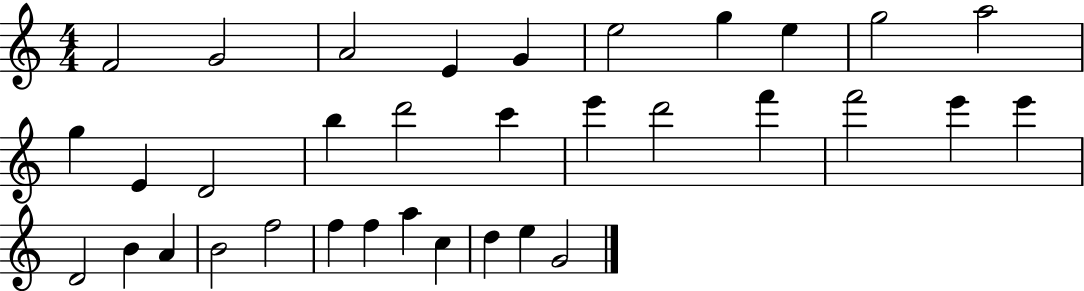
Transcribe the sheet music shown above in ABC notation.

X:1
T:
M:4/4
L:1/8
K:C
F4 G4 | A4 E2 G2 | e4 g2 e2 | g4 a4 |
g2 E2 D4 | b2 d'4 c'2 | e'2 d'4 f'2 | f'4 e'2 e'2 |
D4 B2 A2 | B4 f4 | f2 f2 a2 c2 | d2 e2 G4 |]